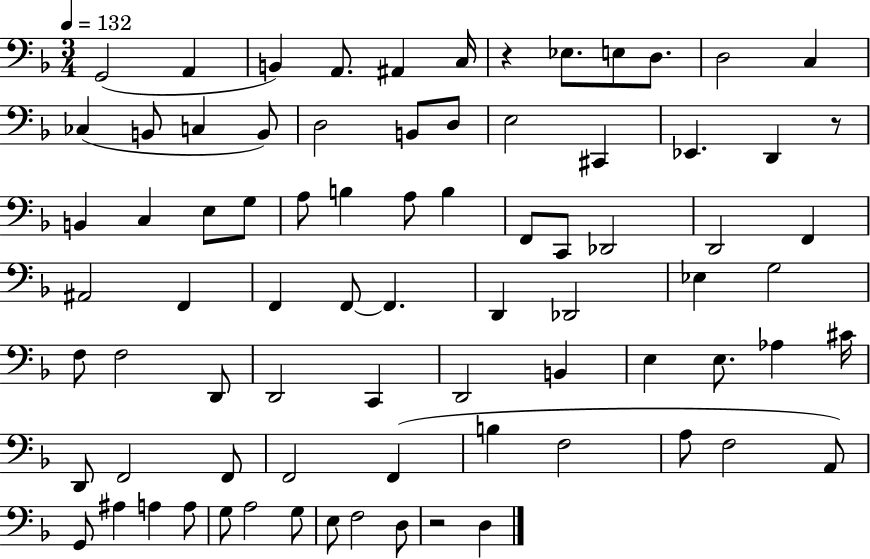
{
  \clef bass
  \numericTimeSignature
  \time 3/4
  \key f \major
  \tempo 4 = 132
  g,2( a,4 | b,4) a,8. ais,4 c16 | r4 ees8. e8 d8. | d2 c4 | \break ces4( b,8 c4 b,8) | d2 b,8 d8 | e2 cis,4 | ees,4. d,4 r8 | \break b,4 c4 e8 g8 | a8 b4 a8 b4 | f,8 c,8 des,2 | d,2 f,4 | \break ais,2 f,4 | f,4 f,8~ f,4. | d,4 des,2 | ees4 g2 | \break f8 f2 d,8 | d,2 c,4 | d,2 b,4 | e4 e8. aes4 cis'16 | \break d,8 f,2 f,8 | f,2 f,4( | b4 f2 | a8 f2 a,8) | \break g,8 ais4 a4 a8 | g8 a2 g8 | e8 f2 d8 | r2 d4 | \break \bar "|."
}